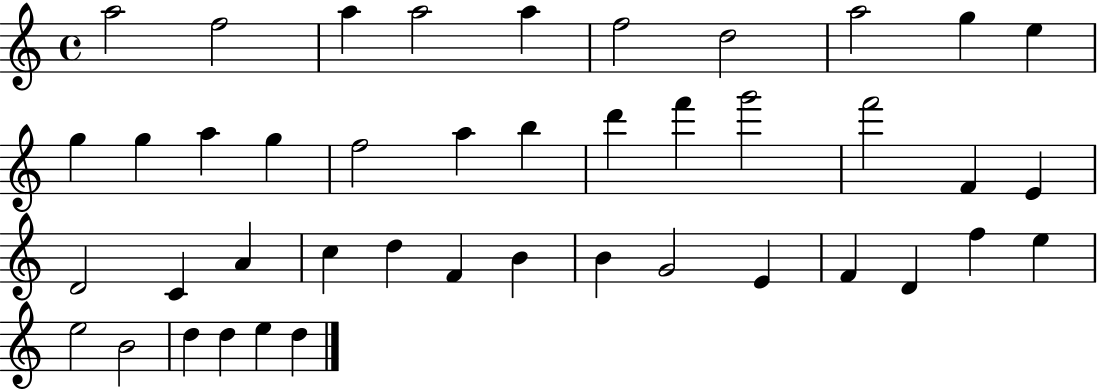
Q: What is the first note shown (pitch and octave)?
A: A5